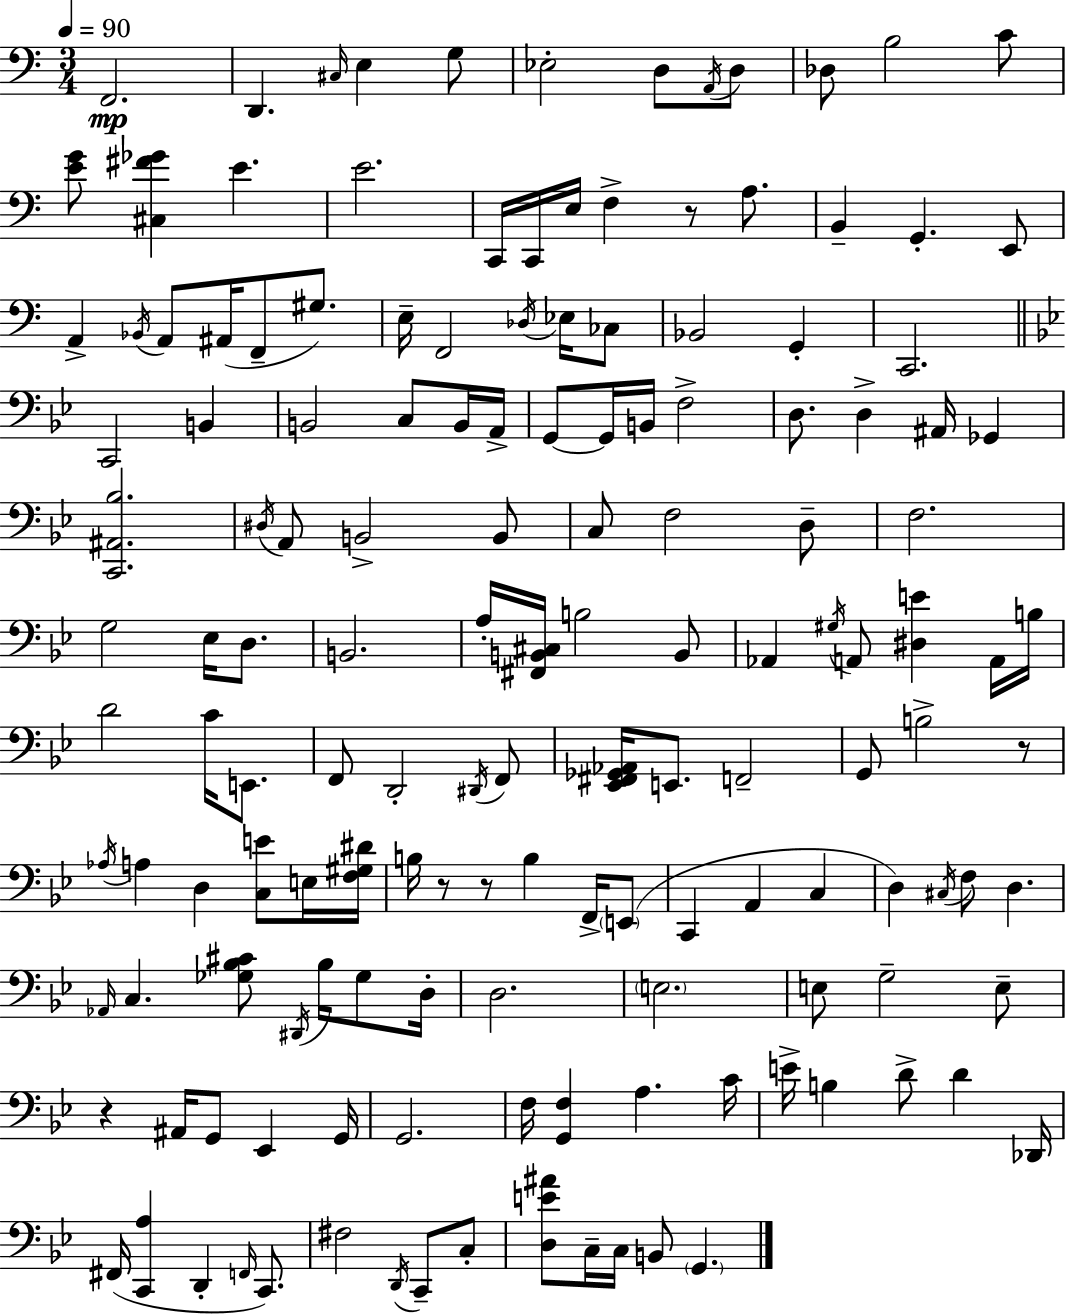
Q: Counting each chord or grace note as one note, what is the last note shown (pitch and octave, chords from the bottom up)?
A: G2